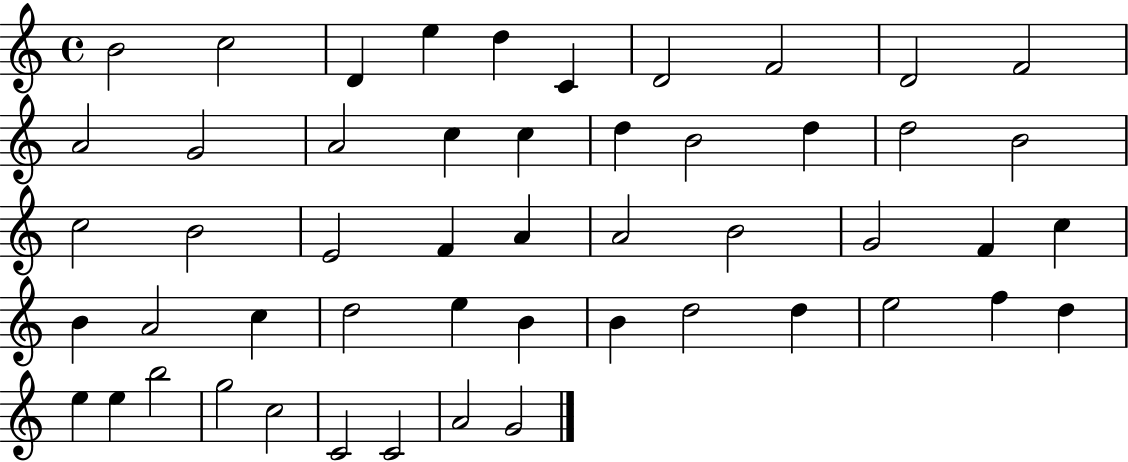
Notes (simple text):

B4/h C5/h D4/q E5/q D5/q C4/q D4/h F4/h D4/h F4/h A4/h G4/h A4/h C5/q C5/q D5/q B4/h D5/q D5/h B4/h C5/h B4/h E4/h F4/q A4/q A4/h B4/h G4/h F4/q C5/q B4/q A4/h C5/q D5/h E5/q B4/q B4/q D5/h D5/q E5/h F5/q D5/q E5/q E5/q B5/h G5/h C5/h C4/h C4/h A4/h G4/h